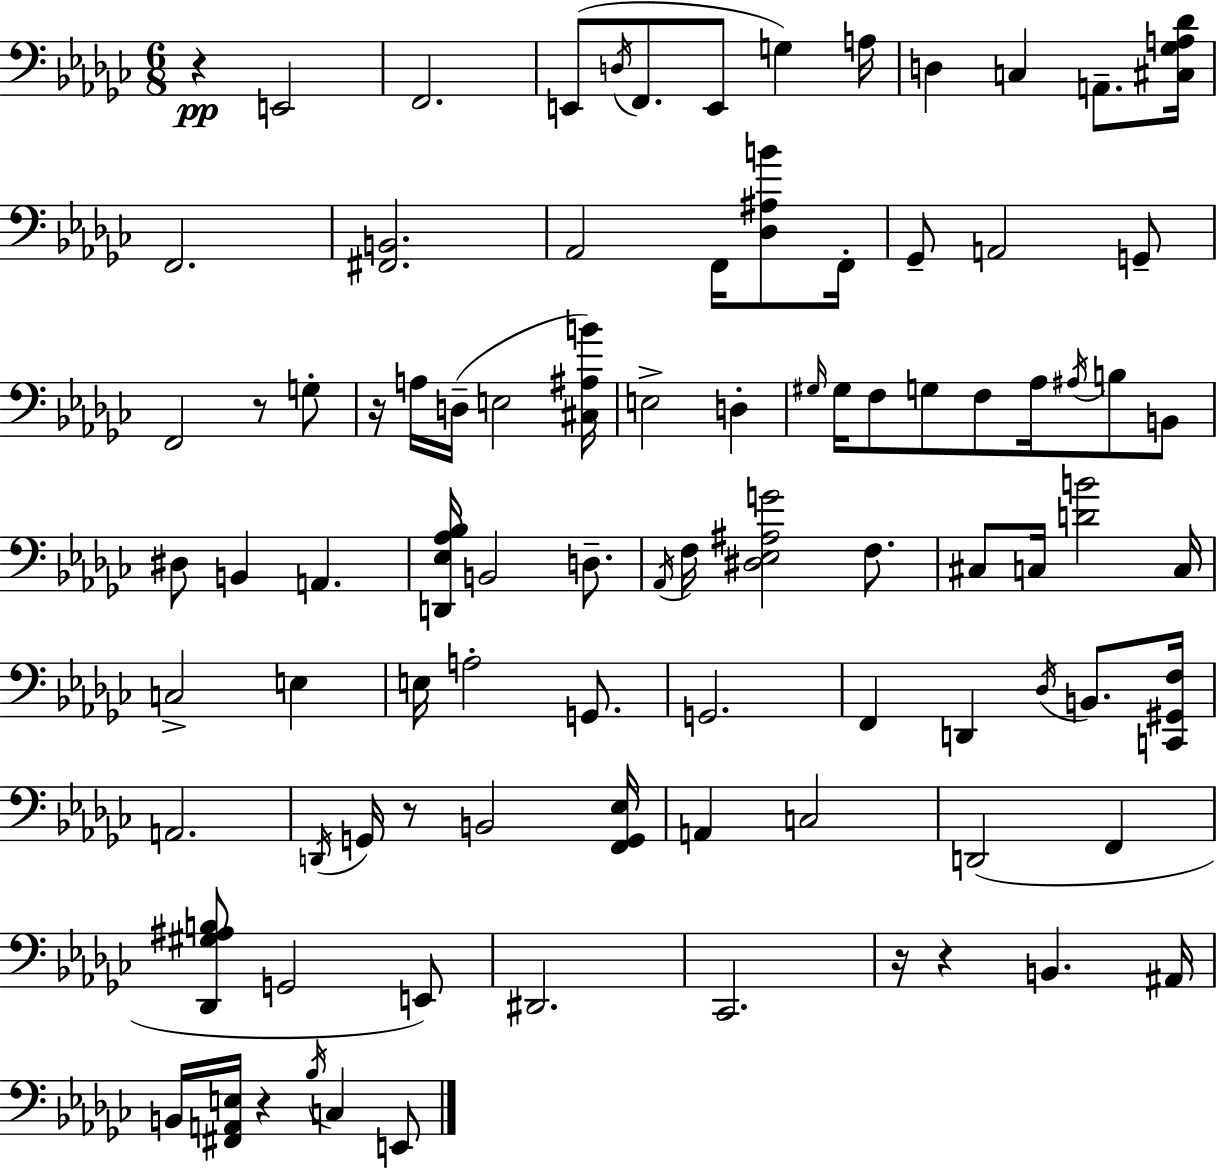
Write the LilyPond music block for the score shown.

{
  \clef bass
  \numericTimeSignature
  \time 6/8
  \key ees \minor
  r4\pp e,2 | f,2. | e,8( \acciaccatura { d16 } f,8. e,8 g4) a16 | d4 c4 a,8.-- <cis ges a des'>16 | \break f,2. | <fis, b,>2. | aes,2 f,16 <des ais b'>8 f,16-. | ges,8-- a,2 g,8-- | \break f,2 r8 g8-. | r16 a16 d16--( e2 <cis ais b'>16) | e2-> d4-. | \grace { gis16 } gis16 f8 g8 f8 aes16 \acciaccatura { ais16 } b8 b,8 | \break dis8 b,4 a,4. | <d, ees aes bes>16 b,2 d8.-- | \acciaccatura { aes,16 } f16 <dis ees ais g'>2 f8. | cis8 c16 <d' b'>2 c16 | \break c2-> e4 | e16 a2-. g,8. | g,2. | f,4 d,4 \acciaccatura { des16 } b,8. <c, gis, f>16 | \break a,2. | \acciaccatura { d,16 } g,16 r8 b,2 <f, g, ees>16 | a,4 c2 | d,2( f,4 | \break <des, gis ais b>8 g,2 e,8) | dis,2. | ces,2. | r16 r4 b,4. ais,16 | \break b,16 <fis, a, e>16 r4 \acciaccatura { bes16 } c4 e,8 | \bar "|."
}